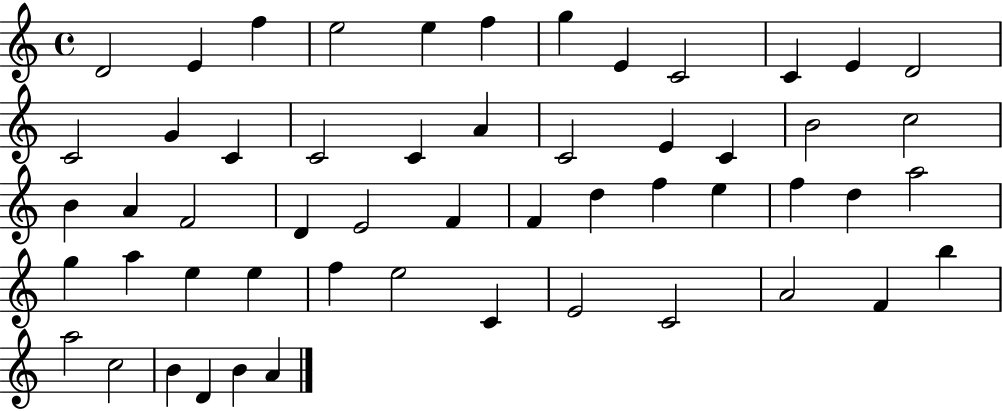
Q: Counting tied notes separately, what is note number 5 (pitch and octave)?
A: E5